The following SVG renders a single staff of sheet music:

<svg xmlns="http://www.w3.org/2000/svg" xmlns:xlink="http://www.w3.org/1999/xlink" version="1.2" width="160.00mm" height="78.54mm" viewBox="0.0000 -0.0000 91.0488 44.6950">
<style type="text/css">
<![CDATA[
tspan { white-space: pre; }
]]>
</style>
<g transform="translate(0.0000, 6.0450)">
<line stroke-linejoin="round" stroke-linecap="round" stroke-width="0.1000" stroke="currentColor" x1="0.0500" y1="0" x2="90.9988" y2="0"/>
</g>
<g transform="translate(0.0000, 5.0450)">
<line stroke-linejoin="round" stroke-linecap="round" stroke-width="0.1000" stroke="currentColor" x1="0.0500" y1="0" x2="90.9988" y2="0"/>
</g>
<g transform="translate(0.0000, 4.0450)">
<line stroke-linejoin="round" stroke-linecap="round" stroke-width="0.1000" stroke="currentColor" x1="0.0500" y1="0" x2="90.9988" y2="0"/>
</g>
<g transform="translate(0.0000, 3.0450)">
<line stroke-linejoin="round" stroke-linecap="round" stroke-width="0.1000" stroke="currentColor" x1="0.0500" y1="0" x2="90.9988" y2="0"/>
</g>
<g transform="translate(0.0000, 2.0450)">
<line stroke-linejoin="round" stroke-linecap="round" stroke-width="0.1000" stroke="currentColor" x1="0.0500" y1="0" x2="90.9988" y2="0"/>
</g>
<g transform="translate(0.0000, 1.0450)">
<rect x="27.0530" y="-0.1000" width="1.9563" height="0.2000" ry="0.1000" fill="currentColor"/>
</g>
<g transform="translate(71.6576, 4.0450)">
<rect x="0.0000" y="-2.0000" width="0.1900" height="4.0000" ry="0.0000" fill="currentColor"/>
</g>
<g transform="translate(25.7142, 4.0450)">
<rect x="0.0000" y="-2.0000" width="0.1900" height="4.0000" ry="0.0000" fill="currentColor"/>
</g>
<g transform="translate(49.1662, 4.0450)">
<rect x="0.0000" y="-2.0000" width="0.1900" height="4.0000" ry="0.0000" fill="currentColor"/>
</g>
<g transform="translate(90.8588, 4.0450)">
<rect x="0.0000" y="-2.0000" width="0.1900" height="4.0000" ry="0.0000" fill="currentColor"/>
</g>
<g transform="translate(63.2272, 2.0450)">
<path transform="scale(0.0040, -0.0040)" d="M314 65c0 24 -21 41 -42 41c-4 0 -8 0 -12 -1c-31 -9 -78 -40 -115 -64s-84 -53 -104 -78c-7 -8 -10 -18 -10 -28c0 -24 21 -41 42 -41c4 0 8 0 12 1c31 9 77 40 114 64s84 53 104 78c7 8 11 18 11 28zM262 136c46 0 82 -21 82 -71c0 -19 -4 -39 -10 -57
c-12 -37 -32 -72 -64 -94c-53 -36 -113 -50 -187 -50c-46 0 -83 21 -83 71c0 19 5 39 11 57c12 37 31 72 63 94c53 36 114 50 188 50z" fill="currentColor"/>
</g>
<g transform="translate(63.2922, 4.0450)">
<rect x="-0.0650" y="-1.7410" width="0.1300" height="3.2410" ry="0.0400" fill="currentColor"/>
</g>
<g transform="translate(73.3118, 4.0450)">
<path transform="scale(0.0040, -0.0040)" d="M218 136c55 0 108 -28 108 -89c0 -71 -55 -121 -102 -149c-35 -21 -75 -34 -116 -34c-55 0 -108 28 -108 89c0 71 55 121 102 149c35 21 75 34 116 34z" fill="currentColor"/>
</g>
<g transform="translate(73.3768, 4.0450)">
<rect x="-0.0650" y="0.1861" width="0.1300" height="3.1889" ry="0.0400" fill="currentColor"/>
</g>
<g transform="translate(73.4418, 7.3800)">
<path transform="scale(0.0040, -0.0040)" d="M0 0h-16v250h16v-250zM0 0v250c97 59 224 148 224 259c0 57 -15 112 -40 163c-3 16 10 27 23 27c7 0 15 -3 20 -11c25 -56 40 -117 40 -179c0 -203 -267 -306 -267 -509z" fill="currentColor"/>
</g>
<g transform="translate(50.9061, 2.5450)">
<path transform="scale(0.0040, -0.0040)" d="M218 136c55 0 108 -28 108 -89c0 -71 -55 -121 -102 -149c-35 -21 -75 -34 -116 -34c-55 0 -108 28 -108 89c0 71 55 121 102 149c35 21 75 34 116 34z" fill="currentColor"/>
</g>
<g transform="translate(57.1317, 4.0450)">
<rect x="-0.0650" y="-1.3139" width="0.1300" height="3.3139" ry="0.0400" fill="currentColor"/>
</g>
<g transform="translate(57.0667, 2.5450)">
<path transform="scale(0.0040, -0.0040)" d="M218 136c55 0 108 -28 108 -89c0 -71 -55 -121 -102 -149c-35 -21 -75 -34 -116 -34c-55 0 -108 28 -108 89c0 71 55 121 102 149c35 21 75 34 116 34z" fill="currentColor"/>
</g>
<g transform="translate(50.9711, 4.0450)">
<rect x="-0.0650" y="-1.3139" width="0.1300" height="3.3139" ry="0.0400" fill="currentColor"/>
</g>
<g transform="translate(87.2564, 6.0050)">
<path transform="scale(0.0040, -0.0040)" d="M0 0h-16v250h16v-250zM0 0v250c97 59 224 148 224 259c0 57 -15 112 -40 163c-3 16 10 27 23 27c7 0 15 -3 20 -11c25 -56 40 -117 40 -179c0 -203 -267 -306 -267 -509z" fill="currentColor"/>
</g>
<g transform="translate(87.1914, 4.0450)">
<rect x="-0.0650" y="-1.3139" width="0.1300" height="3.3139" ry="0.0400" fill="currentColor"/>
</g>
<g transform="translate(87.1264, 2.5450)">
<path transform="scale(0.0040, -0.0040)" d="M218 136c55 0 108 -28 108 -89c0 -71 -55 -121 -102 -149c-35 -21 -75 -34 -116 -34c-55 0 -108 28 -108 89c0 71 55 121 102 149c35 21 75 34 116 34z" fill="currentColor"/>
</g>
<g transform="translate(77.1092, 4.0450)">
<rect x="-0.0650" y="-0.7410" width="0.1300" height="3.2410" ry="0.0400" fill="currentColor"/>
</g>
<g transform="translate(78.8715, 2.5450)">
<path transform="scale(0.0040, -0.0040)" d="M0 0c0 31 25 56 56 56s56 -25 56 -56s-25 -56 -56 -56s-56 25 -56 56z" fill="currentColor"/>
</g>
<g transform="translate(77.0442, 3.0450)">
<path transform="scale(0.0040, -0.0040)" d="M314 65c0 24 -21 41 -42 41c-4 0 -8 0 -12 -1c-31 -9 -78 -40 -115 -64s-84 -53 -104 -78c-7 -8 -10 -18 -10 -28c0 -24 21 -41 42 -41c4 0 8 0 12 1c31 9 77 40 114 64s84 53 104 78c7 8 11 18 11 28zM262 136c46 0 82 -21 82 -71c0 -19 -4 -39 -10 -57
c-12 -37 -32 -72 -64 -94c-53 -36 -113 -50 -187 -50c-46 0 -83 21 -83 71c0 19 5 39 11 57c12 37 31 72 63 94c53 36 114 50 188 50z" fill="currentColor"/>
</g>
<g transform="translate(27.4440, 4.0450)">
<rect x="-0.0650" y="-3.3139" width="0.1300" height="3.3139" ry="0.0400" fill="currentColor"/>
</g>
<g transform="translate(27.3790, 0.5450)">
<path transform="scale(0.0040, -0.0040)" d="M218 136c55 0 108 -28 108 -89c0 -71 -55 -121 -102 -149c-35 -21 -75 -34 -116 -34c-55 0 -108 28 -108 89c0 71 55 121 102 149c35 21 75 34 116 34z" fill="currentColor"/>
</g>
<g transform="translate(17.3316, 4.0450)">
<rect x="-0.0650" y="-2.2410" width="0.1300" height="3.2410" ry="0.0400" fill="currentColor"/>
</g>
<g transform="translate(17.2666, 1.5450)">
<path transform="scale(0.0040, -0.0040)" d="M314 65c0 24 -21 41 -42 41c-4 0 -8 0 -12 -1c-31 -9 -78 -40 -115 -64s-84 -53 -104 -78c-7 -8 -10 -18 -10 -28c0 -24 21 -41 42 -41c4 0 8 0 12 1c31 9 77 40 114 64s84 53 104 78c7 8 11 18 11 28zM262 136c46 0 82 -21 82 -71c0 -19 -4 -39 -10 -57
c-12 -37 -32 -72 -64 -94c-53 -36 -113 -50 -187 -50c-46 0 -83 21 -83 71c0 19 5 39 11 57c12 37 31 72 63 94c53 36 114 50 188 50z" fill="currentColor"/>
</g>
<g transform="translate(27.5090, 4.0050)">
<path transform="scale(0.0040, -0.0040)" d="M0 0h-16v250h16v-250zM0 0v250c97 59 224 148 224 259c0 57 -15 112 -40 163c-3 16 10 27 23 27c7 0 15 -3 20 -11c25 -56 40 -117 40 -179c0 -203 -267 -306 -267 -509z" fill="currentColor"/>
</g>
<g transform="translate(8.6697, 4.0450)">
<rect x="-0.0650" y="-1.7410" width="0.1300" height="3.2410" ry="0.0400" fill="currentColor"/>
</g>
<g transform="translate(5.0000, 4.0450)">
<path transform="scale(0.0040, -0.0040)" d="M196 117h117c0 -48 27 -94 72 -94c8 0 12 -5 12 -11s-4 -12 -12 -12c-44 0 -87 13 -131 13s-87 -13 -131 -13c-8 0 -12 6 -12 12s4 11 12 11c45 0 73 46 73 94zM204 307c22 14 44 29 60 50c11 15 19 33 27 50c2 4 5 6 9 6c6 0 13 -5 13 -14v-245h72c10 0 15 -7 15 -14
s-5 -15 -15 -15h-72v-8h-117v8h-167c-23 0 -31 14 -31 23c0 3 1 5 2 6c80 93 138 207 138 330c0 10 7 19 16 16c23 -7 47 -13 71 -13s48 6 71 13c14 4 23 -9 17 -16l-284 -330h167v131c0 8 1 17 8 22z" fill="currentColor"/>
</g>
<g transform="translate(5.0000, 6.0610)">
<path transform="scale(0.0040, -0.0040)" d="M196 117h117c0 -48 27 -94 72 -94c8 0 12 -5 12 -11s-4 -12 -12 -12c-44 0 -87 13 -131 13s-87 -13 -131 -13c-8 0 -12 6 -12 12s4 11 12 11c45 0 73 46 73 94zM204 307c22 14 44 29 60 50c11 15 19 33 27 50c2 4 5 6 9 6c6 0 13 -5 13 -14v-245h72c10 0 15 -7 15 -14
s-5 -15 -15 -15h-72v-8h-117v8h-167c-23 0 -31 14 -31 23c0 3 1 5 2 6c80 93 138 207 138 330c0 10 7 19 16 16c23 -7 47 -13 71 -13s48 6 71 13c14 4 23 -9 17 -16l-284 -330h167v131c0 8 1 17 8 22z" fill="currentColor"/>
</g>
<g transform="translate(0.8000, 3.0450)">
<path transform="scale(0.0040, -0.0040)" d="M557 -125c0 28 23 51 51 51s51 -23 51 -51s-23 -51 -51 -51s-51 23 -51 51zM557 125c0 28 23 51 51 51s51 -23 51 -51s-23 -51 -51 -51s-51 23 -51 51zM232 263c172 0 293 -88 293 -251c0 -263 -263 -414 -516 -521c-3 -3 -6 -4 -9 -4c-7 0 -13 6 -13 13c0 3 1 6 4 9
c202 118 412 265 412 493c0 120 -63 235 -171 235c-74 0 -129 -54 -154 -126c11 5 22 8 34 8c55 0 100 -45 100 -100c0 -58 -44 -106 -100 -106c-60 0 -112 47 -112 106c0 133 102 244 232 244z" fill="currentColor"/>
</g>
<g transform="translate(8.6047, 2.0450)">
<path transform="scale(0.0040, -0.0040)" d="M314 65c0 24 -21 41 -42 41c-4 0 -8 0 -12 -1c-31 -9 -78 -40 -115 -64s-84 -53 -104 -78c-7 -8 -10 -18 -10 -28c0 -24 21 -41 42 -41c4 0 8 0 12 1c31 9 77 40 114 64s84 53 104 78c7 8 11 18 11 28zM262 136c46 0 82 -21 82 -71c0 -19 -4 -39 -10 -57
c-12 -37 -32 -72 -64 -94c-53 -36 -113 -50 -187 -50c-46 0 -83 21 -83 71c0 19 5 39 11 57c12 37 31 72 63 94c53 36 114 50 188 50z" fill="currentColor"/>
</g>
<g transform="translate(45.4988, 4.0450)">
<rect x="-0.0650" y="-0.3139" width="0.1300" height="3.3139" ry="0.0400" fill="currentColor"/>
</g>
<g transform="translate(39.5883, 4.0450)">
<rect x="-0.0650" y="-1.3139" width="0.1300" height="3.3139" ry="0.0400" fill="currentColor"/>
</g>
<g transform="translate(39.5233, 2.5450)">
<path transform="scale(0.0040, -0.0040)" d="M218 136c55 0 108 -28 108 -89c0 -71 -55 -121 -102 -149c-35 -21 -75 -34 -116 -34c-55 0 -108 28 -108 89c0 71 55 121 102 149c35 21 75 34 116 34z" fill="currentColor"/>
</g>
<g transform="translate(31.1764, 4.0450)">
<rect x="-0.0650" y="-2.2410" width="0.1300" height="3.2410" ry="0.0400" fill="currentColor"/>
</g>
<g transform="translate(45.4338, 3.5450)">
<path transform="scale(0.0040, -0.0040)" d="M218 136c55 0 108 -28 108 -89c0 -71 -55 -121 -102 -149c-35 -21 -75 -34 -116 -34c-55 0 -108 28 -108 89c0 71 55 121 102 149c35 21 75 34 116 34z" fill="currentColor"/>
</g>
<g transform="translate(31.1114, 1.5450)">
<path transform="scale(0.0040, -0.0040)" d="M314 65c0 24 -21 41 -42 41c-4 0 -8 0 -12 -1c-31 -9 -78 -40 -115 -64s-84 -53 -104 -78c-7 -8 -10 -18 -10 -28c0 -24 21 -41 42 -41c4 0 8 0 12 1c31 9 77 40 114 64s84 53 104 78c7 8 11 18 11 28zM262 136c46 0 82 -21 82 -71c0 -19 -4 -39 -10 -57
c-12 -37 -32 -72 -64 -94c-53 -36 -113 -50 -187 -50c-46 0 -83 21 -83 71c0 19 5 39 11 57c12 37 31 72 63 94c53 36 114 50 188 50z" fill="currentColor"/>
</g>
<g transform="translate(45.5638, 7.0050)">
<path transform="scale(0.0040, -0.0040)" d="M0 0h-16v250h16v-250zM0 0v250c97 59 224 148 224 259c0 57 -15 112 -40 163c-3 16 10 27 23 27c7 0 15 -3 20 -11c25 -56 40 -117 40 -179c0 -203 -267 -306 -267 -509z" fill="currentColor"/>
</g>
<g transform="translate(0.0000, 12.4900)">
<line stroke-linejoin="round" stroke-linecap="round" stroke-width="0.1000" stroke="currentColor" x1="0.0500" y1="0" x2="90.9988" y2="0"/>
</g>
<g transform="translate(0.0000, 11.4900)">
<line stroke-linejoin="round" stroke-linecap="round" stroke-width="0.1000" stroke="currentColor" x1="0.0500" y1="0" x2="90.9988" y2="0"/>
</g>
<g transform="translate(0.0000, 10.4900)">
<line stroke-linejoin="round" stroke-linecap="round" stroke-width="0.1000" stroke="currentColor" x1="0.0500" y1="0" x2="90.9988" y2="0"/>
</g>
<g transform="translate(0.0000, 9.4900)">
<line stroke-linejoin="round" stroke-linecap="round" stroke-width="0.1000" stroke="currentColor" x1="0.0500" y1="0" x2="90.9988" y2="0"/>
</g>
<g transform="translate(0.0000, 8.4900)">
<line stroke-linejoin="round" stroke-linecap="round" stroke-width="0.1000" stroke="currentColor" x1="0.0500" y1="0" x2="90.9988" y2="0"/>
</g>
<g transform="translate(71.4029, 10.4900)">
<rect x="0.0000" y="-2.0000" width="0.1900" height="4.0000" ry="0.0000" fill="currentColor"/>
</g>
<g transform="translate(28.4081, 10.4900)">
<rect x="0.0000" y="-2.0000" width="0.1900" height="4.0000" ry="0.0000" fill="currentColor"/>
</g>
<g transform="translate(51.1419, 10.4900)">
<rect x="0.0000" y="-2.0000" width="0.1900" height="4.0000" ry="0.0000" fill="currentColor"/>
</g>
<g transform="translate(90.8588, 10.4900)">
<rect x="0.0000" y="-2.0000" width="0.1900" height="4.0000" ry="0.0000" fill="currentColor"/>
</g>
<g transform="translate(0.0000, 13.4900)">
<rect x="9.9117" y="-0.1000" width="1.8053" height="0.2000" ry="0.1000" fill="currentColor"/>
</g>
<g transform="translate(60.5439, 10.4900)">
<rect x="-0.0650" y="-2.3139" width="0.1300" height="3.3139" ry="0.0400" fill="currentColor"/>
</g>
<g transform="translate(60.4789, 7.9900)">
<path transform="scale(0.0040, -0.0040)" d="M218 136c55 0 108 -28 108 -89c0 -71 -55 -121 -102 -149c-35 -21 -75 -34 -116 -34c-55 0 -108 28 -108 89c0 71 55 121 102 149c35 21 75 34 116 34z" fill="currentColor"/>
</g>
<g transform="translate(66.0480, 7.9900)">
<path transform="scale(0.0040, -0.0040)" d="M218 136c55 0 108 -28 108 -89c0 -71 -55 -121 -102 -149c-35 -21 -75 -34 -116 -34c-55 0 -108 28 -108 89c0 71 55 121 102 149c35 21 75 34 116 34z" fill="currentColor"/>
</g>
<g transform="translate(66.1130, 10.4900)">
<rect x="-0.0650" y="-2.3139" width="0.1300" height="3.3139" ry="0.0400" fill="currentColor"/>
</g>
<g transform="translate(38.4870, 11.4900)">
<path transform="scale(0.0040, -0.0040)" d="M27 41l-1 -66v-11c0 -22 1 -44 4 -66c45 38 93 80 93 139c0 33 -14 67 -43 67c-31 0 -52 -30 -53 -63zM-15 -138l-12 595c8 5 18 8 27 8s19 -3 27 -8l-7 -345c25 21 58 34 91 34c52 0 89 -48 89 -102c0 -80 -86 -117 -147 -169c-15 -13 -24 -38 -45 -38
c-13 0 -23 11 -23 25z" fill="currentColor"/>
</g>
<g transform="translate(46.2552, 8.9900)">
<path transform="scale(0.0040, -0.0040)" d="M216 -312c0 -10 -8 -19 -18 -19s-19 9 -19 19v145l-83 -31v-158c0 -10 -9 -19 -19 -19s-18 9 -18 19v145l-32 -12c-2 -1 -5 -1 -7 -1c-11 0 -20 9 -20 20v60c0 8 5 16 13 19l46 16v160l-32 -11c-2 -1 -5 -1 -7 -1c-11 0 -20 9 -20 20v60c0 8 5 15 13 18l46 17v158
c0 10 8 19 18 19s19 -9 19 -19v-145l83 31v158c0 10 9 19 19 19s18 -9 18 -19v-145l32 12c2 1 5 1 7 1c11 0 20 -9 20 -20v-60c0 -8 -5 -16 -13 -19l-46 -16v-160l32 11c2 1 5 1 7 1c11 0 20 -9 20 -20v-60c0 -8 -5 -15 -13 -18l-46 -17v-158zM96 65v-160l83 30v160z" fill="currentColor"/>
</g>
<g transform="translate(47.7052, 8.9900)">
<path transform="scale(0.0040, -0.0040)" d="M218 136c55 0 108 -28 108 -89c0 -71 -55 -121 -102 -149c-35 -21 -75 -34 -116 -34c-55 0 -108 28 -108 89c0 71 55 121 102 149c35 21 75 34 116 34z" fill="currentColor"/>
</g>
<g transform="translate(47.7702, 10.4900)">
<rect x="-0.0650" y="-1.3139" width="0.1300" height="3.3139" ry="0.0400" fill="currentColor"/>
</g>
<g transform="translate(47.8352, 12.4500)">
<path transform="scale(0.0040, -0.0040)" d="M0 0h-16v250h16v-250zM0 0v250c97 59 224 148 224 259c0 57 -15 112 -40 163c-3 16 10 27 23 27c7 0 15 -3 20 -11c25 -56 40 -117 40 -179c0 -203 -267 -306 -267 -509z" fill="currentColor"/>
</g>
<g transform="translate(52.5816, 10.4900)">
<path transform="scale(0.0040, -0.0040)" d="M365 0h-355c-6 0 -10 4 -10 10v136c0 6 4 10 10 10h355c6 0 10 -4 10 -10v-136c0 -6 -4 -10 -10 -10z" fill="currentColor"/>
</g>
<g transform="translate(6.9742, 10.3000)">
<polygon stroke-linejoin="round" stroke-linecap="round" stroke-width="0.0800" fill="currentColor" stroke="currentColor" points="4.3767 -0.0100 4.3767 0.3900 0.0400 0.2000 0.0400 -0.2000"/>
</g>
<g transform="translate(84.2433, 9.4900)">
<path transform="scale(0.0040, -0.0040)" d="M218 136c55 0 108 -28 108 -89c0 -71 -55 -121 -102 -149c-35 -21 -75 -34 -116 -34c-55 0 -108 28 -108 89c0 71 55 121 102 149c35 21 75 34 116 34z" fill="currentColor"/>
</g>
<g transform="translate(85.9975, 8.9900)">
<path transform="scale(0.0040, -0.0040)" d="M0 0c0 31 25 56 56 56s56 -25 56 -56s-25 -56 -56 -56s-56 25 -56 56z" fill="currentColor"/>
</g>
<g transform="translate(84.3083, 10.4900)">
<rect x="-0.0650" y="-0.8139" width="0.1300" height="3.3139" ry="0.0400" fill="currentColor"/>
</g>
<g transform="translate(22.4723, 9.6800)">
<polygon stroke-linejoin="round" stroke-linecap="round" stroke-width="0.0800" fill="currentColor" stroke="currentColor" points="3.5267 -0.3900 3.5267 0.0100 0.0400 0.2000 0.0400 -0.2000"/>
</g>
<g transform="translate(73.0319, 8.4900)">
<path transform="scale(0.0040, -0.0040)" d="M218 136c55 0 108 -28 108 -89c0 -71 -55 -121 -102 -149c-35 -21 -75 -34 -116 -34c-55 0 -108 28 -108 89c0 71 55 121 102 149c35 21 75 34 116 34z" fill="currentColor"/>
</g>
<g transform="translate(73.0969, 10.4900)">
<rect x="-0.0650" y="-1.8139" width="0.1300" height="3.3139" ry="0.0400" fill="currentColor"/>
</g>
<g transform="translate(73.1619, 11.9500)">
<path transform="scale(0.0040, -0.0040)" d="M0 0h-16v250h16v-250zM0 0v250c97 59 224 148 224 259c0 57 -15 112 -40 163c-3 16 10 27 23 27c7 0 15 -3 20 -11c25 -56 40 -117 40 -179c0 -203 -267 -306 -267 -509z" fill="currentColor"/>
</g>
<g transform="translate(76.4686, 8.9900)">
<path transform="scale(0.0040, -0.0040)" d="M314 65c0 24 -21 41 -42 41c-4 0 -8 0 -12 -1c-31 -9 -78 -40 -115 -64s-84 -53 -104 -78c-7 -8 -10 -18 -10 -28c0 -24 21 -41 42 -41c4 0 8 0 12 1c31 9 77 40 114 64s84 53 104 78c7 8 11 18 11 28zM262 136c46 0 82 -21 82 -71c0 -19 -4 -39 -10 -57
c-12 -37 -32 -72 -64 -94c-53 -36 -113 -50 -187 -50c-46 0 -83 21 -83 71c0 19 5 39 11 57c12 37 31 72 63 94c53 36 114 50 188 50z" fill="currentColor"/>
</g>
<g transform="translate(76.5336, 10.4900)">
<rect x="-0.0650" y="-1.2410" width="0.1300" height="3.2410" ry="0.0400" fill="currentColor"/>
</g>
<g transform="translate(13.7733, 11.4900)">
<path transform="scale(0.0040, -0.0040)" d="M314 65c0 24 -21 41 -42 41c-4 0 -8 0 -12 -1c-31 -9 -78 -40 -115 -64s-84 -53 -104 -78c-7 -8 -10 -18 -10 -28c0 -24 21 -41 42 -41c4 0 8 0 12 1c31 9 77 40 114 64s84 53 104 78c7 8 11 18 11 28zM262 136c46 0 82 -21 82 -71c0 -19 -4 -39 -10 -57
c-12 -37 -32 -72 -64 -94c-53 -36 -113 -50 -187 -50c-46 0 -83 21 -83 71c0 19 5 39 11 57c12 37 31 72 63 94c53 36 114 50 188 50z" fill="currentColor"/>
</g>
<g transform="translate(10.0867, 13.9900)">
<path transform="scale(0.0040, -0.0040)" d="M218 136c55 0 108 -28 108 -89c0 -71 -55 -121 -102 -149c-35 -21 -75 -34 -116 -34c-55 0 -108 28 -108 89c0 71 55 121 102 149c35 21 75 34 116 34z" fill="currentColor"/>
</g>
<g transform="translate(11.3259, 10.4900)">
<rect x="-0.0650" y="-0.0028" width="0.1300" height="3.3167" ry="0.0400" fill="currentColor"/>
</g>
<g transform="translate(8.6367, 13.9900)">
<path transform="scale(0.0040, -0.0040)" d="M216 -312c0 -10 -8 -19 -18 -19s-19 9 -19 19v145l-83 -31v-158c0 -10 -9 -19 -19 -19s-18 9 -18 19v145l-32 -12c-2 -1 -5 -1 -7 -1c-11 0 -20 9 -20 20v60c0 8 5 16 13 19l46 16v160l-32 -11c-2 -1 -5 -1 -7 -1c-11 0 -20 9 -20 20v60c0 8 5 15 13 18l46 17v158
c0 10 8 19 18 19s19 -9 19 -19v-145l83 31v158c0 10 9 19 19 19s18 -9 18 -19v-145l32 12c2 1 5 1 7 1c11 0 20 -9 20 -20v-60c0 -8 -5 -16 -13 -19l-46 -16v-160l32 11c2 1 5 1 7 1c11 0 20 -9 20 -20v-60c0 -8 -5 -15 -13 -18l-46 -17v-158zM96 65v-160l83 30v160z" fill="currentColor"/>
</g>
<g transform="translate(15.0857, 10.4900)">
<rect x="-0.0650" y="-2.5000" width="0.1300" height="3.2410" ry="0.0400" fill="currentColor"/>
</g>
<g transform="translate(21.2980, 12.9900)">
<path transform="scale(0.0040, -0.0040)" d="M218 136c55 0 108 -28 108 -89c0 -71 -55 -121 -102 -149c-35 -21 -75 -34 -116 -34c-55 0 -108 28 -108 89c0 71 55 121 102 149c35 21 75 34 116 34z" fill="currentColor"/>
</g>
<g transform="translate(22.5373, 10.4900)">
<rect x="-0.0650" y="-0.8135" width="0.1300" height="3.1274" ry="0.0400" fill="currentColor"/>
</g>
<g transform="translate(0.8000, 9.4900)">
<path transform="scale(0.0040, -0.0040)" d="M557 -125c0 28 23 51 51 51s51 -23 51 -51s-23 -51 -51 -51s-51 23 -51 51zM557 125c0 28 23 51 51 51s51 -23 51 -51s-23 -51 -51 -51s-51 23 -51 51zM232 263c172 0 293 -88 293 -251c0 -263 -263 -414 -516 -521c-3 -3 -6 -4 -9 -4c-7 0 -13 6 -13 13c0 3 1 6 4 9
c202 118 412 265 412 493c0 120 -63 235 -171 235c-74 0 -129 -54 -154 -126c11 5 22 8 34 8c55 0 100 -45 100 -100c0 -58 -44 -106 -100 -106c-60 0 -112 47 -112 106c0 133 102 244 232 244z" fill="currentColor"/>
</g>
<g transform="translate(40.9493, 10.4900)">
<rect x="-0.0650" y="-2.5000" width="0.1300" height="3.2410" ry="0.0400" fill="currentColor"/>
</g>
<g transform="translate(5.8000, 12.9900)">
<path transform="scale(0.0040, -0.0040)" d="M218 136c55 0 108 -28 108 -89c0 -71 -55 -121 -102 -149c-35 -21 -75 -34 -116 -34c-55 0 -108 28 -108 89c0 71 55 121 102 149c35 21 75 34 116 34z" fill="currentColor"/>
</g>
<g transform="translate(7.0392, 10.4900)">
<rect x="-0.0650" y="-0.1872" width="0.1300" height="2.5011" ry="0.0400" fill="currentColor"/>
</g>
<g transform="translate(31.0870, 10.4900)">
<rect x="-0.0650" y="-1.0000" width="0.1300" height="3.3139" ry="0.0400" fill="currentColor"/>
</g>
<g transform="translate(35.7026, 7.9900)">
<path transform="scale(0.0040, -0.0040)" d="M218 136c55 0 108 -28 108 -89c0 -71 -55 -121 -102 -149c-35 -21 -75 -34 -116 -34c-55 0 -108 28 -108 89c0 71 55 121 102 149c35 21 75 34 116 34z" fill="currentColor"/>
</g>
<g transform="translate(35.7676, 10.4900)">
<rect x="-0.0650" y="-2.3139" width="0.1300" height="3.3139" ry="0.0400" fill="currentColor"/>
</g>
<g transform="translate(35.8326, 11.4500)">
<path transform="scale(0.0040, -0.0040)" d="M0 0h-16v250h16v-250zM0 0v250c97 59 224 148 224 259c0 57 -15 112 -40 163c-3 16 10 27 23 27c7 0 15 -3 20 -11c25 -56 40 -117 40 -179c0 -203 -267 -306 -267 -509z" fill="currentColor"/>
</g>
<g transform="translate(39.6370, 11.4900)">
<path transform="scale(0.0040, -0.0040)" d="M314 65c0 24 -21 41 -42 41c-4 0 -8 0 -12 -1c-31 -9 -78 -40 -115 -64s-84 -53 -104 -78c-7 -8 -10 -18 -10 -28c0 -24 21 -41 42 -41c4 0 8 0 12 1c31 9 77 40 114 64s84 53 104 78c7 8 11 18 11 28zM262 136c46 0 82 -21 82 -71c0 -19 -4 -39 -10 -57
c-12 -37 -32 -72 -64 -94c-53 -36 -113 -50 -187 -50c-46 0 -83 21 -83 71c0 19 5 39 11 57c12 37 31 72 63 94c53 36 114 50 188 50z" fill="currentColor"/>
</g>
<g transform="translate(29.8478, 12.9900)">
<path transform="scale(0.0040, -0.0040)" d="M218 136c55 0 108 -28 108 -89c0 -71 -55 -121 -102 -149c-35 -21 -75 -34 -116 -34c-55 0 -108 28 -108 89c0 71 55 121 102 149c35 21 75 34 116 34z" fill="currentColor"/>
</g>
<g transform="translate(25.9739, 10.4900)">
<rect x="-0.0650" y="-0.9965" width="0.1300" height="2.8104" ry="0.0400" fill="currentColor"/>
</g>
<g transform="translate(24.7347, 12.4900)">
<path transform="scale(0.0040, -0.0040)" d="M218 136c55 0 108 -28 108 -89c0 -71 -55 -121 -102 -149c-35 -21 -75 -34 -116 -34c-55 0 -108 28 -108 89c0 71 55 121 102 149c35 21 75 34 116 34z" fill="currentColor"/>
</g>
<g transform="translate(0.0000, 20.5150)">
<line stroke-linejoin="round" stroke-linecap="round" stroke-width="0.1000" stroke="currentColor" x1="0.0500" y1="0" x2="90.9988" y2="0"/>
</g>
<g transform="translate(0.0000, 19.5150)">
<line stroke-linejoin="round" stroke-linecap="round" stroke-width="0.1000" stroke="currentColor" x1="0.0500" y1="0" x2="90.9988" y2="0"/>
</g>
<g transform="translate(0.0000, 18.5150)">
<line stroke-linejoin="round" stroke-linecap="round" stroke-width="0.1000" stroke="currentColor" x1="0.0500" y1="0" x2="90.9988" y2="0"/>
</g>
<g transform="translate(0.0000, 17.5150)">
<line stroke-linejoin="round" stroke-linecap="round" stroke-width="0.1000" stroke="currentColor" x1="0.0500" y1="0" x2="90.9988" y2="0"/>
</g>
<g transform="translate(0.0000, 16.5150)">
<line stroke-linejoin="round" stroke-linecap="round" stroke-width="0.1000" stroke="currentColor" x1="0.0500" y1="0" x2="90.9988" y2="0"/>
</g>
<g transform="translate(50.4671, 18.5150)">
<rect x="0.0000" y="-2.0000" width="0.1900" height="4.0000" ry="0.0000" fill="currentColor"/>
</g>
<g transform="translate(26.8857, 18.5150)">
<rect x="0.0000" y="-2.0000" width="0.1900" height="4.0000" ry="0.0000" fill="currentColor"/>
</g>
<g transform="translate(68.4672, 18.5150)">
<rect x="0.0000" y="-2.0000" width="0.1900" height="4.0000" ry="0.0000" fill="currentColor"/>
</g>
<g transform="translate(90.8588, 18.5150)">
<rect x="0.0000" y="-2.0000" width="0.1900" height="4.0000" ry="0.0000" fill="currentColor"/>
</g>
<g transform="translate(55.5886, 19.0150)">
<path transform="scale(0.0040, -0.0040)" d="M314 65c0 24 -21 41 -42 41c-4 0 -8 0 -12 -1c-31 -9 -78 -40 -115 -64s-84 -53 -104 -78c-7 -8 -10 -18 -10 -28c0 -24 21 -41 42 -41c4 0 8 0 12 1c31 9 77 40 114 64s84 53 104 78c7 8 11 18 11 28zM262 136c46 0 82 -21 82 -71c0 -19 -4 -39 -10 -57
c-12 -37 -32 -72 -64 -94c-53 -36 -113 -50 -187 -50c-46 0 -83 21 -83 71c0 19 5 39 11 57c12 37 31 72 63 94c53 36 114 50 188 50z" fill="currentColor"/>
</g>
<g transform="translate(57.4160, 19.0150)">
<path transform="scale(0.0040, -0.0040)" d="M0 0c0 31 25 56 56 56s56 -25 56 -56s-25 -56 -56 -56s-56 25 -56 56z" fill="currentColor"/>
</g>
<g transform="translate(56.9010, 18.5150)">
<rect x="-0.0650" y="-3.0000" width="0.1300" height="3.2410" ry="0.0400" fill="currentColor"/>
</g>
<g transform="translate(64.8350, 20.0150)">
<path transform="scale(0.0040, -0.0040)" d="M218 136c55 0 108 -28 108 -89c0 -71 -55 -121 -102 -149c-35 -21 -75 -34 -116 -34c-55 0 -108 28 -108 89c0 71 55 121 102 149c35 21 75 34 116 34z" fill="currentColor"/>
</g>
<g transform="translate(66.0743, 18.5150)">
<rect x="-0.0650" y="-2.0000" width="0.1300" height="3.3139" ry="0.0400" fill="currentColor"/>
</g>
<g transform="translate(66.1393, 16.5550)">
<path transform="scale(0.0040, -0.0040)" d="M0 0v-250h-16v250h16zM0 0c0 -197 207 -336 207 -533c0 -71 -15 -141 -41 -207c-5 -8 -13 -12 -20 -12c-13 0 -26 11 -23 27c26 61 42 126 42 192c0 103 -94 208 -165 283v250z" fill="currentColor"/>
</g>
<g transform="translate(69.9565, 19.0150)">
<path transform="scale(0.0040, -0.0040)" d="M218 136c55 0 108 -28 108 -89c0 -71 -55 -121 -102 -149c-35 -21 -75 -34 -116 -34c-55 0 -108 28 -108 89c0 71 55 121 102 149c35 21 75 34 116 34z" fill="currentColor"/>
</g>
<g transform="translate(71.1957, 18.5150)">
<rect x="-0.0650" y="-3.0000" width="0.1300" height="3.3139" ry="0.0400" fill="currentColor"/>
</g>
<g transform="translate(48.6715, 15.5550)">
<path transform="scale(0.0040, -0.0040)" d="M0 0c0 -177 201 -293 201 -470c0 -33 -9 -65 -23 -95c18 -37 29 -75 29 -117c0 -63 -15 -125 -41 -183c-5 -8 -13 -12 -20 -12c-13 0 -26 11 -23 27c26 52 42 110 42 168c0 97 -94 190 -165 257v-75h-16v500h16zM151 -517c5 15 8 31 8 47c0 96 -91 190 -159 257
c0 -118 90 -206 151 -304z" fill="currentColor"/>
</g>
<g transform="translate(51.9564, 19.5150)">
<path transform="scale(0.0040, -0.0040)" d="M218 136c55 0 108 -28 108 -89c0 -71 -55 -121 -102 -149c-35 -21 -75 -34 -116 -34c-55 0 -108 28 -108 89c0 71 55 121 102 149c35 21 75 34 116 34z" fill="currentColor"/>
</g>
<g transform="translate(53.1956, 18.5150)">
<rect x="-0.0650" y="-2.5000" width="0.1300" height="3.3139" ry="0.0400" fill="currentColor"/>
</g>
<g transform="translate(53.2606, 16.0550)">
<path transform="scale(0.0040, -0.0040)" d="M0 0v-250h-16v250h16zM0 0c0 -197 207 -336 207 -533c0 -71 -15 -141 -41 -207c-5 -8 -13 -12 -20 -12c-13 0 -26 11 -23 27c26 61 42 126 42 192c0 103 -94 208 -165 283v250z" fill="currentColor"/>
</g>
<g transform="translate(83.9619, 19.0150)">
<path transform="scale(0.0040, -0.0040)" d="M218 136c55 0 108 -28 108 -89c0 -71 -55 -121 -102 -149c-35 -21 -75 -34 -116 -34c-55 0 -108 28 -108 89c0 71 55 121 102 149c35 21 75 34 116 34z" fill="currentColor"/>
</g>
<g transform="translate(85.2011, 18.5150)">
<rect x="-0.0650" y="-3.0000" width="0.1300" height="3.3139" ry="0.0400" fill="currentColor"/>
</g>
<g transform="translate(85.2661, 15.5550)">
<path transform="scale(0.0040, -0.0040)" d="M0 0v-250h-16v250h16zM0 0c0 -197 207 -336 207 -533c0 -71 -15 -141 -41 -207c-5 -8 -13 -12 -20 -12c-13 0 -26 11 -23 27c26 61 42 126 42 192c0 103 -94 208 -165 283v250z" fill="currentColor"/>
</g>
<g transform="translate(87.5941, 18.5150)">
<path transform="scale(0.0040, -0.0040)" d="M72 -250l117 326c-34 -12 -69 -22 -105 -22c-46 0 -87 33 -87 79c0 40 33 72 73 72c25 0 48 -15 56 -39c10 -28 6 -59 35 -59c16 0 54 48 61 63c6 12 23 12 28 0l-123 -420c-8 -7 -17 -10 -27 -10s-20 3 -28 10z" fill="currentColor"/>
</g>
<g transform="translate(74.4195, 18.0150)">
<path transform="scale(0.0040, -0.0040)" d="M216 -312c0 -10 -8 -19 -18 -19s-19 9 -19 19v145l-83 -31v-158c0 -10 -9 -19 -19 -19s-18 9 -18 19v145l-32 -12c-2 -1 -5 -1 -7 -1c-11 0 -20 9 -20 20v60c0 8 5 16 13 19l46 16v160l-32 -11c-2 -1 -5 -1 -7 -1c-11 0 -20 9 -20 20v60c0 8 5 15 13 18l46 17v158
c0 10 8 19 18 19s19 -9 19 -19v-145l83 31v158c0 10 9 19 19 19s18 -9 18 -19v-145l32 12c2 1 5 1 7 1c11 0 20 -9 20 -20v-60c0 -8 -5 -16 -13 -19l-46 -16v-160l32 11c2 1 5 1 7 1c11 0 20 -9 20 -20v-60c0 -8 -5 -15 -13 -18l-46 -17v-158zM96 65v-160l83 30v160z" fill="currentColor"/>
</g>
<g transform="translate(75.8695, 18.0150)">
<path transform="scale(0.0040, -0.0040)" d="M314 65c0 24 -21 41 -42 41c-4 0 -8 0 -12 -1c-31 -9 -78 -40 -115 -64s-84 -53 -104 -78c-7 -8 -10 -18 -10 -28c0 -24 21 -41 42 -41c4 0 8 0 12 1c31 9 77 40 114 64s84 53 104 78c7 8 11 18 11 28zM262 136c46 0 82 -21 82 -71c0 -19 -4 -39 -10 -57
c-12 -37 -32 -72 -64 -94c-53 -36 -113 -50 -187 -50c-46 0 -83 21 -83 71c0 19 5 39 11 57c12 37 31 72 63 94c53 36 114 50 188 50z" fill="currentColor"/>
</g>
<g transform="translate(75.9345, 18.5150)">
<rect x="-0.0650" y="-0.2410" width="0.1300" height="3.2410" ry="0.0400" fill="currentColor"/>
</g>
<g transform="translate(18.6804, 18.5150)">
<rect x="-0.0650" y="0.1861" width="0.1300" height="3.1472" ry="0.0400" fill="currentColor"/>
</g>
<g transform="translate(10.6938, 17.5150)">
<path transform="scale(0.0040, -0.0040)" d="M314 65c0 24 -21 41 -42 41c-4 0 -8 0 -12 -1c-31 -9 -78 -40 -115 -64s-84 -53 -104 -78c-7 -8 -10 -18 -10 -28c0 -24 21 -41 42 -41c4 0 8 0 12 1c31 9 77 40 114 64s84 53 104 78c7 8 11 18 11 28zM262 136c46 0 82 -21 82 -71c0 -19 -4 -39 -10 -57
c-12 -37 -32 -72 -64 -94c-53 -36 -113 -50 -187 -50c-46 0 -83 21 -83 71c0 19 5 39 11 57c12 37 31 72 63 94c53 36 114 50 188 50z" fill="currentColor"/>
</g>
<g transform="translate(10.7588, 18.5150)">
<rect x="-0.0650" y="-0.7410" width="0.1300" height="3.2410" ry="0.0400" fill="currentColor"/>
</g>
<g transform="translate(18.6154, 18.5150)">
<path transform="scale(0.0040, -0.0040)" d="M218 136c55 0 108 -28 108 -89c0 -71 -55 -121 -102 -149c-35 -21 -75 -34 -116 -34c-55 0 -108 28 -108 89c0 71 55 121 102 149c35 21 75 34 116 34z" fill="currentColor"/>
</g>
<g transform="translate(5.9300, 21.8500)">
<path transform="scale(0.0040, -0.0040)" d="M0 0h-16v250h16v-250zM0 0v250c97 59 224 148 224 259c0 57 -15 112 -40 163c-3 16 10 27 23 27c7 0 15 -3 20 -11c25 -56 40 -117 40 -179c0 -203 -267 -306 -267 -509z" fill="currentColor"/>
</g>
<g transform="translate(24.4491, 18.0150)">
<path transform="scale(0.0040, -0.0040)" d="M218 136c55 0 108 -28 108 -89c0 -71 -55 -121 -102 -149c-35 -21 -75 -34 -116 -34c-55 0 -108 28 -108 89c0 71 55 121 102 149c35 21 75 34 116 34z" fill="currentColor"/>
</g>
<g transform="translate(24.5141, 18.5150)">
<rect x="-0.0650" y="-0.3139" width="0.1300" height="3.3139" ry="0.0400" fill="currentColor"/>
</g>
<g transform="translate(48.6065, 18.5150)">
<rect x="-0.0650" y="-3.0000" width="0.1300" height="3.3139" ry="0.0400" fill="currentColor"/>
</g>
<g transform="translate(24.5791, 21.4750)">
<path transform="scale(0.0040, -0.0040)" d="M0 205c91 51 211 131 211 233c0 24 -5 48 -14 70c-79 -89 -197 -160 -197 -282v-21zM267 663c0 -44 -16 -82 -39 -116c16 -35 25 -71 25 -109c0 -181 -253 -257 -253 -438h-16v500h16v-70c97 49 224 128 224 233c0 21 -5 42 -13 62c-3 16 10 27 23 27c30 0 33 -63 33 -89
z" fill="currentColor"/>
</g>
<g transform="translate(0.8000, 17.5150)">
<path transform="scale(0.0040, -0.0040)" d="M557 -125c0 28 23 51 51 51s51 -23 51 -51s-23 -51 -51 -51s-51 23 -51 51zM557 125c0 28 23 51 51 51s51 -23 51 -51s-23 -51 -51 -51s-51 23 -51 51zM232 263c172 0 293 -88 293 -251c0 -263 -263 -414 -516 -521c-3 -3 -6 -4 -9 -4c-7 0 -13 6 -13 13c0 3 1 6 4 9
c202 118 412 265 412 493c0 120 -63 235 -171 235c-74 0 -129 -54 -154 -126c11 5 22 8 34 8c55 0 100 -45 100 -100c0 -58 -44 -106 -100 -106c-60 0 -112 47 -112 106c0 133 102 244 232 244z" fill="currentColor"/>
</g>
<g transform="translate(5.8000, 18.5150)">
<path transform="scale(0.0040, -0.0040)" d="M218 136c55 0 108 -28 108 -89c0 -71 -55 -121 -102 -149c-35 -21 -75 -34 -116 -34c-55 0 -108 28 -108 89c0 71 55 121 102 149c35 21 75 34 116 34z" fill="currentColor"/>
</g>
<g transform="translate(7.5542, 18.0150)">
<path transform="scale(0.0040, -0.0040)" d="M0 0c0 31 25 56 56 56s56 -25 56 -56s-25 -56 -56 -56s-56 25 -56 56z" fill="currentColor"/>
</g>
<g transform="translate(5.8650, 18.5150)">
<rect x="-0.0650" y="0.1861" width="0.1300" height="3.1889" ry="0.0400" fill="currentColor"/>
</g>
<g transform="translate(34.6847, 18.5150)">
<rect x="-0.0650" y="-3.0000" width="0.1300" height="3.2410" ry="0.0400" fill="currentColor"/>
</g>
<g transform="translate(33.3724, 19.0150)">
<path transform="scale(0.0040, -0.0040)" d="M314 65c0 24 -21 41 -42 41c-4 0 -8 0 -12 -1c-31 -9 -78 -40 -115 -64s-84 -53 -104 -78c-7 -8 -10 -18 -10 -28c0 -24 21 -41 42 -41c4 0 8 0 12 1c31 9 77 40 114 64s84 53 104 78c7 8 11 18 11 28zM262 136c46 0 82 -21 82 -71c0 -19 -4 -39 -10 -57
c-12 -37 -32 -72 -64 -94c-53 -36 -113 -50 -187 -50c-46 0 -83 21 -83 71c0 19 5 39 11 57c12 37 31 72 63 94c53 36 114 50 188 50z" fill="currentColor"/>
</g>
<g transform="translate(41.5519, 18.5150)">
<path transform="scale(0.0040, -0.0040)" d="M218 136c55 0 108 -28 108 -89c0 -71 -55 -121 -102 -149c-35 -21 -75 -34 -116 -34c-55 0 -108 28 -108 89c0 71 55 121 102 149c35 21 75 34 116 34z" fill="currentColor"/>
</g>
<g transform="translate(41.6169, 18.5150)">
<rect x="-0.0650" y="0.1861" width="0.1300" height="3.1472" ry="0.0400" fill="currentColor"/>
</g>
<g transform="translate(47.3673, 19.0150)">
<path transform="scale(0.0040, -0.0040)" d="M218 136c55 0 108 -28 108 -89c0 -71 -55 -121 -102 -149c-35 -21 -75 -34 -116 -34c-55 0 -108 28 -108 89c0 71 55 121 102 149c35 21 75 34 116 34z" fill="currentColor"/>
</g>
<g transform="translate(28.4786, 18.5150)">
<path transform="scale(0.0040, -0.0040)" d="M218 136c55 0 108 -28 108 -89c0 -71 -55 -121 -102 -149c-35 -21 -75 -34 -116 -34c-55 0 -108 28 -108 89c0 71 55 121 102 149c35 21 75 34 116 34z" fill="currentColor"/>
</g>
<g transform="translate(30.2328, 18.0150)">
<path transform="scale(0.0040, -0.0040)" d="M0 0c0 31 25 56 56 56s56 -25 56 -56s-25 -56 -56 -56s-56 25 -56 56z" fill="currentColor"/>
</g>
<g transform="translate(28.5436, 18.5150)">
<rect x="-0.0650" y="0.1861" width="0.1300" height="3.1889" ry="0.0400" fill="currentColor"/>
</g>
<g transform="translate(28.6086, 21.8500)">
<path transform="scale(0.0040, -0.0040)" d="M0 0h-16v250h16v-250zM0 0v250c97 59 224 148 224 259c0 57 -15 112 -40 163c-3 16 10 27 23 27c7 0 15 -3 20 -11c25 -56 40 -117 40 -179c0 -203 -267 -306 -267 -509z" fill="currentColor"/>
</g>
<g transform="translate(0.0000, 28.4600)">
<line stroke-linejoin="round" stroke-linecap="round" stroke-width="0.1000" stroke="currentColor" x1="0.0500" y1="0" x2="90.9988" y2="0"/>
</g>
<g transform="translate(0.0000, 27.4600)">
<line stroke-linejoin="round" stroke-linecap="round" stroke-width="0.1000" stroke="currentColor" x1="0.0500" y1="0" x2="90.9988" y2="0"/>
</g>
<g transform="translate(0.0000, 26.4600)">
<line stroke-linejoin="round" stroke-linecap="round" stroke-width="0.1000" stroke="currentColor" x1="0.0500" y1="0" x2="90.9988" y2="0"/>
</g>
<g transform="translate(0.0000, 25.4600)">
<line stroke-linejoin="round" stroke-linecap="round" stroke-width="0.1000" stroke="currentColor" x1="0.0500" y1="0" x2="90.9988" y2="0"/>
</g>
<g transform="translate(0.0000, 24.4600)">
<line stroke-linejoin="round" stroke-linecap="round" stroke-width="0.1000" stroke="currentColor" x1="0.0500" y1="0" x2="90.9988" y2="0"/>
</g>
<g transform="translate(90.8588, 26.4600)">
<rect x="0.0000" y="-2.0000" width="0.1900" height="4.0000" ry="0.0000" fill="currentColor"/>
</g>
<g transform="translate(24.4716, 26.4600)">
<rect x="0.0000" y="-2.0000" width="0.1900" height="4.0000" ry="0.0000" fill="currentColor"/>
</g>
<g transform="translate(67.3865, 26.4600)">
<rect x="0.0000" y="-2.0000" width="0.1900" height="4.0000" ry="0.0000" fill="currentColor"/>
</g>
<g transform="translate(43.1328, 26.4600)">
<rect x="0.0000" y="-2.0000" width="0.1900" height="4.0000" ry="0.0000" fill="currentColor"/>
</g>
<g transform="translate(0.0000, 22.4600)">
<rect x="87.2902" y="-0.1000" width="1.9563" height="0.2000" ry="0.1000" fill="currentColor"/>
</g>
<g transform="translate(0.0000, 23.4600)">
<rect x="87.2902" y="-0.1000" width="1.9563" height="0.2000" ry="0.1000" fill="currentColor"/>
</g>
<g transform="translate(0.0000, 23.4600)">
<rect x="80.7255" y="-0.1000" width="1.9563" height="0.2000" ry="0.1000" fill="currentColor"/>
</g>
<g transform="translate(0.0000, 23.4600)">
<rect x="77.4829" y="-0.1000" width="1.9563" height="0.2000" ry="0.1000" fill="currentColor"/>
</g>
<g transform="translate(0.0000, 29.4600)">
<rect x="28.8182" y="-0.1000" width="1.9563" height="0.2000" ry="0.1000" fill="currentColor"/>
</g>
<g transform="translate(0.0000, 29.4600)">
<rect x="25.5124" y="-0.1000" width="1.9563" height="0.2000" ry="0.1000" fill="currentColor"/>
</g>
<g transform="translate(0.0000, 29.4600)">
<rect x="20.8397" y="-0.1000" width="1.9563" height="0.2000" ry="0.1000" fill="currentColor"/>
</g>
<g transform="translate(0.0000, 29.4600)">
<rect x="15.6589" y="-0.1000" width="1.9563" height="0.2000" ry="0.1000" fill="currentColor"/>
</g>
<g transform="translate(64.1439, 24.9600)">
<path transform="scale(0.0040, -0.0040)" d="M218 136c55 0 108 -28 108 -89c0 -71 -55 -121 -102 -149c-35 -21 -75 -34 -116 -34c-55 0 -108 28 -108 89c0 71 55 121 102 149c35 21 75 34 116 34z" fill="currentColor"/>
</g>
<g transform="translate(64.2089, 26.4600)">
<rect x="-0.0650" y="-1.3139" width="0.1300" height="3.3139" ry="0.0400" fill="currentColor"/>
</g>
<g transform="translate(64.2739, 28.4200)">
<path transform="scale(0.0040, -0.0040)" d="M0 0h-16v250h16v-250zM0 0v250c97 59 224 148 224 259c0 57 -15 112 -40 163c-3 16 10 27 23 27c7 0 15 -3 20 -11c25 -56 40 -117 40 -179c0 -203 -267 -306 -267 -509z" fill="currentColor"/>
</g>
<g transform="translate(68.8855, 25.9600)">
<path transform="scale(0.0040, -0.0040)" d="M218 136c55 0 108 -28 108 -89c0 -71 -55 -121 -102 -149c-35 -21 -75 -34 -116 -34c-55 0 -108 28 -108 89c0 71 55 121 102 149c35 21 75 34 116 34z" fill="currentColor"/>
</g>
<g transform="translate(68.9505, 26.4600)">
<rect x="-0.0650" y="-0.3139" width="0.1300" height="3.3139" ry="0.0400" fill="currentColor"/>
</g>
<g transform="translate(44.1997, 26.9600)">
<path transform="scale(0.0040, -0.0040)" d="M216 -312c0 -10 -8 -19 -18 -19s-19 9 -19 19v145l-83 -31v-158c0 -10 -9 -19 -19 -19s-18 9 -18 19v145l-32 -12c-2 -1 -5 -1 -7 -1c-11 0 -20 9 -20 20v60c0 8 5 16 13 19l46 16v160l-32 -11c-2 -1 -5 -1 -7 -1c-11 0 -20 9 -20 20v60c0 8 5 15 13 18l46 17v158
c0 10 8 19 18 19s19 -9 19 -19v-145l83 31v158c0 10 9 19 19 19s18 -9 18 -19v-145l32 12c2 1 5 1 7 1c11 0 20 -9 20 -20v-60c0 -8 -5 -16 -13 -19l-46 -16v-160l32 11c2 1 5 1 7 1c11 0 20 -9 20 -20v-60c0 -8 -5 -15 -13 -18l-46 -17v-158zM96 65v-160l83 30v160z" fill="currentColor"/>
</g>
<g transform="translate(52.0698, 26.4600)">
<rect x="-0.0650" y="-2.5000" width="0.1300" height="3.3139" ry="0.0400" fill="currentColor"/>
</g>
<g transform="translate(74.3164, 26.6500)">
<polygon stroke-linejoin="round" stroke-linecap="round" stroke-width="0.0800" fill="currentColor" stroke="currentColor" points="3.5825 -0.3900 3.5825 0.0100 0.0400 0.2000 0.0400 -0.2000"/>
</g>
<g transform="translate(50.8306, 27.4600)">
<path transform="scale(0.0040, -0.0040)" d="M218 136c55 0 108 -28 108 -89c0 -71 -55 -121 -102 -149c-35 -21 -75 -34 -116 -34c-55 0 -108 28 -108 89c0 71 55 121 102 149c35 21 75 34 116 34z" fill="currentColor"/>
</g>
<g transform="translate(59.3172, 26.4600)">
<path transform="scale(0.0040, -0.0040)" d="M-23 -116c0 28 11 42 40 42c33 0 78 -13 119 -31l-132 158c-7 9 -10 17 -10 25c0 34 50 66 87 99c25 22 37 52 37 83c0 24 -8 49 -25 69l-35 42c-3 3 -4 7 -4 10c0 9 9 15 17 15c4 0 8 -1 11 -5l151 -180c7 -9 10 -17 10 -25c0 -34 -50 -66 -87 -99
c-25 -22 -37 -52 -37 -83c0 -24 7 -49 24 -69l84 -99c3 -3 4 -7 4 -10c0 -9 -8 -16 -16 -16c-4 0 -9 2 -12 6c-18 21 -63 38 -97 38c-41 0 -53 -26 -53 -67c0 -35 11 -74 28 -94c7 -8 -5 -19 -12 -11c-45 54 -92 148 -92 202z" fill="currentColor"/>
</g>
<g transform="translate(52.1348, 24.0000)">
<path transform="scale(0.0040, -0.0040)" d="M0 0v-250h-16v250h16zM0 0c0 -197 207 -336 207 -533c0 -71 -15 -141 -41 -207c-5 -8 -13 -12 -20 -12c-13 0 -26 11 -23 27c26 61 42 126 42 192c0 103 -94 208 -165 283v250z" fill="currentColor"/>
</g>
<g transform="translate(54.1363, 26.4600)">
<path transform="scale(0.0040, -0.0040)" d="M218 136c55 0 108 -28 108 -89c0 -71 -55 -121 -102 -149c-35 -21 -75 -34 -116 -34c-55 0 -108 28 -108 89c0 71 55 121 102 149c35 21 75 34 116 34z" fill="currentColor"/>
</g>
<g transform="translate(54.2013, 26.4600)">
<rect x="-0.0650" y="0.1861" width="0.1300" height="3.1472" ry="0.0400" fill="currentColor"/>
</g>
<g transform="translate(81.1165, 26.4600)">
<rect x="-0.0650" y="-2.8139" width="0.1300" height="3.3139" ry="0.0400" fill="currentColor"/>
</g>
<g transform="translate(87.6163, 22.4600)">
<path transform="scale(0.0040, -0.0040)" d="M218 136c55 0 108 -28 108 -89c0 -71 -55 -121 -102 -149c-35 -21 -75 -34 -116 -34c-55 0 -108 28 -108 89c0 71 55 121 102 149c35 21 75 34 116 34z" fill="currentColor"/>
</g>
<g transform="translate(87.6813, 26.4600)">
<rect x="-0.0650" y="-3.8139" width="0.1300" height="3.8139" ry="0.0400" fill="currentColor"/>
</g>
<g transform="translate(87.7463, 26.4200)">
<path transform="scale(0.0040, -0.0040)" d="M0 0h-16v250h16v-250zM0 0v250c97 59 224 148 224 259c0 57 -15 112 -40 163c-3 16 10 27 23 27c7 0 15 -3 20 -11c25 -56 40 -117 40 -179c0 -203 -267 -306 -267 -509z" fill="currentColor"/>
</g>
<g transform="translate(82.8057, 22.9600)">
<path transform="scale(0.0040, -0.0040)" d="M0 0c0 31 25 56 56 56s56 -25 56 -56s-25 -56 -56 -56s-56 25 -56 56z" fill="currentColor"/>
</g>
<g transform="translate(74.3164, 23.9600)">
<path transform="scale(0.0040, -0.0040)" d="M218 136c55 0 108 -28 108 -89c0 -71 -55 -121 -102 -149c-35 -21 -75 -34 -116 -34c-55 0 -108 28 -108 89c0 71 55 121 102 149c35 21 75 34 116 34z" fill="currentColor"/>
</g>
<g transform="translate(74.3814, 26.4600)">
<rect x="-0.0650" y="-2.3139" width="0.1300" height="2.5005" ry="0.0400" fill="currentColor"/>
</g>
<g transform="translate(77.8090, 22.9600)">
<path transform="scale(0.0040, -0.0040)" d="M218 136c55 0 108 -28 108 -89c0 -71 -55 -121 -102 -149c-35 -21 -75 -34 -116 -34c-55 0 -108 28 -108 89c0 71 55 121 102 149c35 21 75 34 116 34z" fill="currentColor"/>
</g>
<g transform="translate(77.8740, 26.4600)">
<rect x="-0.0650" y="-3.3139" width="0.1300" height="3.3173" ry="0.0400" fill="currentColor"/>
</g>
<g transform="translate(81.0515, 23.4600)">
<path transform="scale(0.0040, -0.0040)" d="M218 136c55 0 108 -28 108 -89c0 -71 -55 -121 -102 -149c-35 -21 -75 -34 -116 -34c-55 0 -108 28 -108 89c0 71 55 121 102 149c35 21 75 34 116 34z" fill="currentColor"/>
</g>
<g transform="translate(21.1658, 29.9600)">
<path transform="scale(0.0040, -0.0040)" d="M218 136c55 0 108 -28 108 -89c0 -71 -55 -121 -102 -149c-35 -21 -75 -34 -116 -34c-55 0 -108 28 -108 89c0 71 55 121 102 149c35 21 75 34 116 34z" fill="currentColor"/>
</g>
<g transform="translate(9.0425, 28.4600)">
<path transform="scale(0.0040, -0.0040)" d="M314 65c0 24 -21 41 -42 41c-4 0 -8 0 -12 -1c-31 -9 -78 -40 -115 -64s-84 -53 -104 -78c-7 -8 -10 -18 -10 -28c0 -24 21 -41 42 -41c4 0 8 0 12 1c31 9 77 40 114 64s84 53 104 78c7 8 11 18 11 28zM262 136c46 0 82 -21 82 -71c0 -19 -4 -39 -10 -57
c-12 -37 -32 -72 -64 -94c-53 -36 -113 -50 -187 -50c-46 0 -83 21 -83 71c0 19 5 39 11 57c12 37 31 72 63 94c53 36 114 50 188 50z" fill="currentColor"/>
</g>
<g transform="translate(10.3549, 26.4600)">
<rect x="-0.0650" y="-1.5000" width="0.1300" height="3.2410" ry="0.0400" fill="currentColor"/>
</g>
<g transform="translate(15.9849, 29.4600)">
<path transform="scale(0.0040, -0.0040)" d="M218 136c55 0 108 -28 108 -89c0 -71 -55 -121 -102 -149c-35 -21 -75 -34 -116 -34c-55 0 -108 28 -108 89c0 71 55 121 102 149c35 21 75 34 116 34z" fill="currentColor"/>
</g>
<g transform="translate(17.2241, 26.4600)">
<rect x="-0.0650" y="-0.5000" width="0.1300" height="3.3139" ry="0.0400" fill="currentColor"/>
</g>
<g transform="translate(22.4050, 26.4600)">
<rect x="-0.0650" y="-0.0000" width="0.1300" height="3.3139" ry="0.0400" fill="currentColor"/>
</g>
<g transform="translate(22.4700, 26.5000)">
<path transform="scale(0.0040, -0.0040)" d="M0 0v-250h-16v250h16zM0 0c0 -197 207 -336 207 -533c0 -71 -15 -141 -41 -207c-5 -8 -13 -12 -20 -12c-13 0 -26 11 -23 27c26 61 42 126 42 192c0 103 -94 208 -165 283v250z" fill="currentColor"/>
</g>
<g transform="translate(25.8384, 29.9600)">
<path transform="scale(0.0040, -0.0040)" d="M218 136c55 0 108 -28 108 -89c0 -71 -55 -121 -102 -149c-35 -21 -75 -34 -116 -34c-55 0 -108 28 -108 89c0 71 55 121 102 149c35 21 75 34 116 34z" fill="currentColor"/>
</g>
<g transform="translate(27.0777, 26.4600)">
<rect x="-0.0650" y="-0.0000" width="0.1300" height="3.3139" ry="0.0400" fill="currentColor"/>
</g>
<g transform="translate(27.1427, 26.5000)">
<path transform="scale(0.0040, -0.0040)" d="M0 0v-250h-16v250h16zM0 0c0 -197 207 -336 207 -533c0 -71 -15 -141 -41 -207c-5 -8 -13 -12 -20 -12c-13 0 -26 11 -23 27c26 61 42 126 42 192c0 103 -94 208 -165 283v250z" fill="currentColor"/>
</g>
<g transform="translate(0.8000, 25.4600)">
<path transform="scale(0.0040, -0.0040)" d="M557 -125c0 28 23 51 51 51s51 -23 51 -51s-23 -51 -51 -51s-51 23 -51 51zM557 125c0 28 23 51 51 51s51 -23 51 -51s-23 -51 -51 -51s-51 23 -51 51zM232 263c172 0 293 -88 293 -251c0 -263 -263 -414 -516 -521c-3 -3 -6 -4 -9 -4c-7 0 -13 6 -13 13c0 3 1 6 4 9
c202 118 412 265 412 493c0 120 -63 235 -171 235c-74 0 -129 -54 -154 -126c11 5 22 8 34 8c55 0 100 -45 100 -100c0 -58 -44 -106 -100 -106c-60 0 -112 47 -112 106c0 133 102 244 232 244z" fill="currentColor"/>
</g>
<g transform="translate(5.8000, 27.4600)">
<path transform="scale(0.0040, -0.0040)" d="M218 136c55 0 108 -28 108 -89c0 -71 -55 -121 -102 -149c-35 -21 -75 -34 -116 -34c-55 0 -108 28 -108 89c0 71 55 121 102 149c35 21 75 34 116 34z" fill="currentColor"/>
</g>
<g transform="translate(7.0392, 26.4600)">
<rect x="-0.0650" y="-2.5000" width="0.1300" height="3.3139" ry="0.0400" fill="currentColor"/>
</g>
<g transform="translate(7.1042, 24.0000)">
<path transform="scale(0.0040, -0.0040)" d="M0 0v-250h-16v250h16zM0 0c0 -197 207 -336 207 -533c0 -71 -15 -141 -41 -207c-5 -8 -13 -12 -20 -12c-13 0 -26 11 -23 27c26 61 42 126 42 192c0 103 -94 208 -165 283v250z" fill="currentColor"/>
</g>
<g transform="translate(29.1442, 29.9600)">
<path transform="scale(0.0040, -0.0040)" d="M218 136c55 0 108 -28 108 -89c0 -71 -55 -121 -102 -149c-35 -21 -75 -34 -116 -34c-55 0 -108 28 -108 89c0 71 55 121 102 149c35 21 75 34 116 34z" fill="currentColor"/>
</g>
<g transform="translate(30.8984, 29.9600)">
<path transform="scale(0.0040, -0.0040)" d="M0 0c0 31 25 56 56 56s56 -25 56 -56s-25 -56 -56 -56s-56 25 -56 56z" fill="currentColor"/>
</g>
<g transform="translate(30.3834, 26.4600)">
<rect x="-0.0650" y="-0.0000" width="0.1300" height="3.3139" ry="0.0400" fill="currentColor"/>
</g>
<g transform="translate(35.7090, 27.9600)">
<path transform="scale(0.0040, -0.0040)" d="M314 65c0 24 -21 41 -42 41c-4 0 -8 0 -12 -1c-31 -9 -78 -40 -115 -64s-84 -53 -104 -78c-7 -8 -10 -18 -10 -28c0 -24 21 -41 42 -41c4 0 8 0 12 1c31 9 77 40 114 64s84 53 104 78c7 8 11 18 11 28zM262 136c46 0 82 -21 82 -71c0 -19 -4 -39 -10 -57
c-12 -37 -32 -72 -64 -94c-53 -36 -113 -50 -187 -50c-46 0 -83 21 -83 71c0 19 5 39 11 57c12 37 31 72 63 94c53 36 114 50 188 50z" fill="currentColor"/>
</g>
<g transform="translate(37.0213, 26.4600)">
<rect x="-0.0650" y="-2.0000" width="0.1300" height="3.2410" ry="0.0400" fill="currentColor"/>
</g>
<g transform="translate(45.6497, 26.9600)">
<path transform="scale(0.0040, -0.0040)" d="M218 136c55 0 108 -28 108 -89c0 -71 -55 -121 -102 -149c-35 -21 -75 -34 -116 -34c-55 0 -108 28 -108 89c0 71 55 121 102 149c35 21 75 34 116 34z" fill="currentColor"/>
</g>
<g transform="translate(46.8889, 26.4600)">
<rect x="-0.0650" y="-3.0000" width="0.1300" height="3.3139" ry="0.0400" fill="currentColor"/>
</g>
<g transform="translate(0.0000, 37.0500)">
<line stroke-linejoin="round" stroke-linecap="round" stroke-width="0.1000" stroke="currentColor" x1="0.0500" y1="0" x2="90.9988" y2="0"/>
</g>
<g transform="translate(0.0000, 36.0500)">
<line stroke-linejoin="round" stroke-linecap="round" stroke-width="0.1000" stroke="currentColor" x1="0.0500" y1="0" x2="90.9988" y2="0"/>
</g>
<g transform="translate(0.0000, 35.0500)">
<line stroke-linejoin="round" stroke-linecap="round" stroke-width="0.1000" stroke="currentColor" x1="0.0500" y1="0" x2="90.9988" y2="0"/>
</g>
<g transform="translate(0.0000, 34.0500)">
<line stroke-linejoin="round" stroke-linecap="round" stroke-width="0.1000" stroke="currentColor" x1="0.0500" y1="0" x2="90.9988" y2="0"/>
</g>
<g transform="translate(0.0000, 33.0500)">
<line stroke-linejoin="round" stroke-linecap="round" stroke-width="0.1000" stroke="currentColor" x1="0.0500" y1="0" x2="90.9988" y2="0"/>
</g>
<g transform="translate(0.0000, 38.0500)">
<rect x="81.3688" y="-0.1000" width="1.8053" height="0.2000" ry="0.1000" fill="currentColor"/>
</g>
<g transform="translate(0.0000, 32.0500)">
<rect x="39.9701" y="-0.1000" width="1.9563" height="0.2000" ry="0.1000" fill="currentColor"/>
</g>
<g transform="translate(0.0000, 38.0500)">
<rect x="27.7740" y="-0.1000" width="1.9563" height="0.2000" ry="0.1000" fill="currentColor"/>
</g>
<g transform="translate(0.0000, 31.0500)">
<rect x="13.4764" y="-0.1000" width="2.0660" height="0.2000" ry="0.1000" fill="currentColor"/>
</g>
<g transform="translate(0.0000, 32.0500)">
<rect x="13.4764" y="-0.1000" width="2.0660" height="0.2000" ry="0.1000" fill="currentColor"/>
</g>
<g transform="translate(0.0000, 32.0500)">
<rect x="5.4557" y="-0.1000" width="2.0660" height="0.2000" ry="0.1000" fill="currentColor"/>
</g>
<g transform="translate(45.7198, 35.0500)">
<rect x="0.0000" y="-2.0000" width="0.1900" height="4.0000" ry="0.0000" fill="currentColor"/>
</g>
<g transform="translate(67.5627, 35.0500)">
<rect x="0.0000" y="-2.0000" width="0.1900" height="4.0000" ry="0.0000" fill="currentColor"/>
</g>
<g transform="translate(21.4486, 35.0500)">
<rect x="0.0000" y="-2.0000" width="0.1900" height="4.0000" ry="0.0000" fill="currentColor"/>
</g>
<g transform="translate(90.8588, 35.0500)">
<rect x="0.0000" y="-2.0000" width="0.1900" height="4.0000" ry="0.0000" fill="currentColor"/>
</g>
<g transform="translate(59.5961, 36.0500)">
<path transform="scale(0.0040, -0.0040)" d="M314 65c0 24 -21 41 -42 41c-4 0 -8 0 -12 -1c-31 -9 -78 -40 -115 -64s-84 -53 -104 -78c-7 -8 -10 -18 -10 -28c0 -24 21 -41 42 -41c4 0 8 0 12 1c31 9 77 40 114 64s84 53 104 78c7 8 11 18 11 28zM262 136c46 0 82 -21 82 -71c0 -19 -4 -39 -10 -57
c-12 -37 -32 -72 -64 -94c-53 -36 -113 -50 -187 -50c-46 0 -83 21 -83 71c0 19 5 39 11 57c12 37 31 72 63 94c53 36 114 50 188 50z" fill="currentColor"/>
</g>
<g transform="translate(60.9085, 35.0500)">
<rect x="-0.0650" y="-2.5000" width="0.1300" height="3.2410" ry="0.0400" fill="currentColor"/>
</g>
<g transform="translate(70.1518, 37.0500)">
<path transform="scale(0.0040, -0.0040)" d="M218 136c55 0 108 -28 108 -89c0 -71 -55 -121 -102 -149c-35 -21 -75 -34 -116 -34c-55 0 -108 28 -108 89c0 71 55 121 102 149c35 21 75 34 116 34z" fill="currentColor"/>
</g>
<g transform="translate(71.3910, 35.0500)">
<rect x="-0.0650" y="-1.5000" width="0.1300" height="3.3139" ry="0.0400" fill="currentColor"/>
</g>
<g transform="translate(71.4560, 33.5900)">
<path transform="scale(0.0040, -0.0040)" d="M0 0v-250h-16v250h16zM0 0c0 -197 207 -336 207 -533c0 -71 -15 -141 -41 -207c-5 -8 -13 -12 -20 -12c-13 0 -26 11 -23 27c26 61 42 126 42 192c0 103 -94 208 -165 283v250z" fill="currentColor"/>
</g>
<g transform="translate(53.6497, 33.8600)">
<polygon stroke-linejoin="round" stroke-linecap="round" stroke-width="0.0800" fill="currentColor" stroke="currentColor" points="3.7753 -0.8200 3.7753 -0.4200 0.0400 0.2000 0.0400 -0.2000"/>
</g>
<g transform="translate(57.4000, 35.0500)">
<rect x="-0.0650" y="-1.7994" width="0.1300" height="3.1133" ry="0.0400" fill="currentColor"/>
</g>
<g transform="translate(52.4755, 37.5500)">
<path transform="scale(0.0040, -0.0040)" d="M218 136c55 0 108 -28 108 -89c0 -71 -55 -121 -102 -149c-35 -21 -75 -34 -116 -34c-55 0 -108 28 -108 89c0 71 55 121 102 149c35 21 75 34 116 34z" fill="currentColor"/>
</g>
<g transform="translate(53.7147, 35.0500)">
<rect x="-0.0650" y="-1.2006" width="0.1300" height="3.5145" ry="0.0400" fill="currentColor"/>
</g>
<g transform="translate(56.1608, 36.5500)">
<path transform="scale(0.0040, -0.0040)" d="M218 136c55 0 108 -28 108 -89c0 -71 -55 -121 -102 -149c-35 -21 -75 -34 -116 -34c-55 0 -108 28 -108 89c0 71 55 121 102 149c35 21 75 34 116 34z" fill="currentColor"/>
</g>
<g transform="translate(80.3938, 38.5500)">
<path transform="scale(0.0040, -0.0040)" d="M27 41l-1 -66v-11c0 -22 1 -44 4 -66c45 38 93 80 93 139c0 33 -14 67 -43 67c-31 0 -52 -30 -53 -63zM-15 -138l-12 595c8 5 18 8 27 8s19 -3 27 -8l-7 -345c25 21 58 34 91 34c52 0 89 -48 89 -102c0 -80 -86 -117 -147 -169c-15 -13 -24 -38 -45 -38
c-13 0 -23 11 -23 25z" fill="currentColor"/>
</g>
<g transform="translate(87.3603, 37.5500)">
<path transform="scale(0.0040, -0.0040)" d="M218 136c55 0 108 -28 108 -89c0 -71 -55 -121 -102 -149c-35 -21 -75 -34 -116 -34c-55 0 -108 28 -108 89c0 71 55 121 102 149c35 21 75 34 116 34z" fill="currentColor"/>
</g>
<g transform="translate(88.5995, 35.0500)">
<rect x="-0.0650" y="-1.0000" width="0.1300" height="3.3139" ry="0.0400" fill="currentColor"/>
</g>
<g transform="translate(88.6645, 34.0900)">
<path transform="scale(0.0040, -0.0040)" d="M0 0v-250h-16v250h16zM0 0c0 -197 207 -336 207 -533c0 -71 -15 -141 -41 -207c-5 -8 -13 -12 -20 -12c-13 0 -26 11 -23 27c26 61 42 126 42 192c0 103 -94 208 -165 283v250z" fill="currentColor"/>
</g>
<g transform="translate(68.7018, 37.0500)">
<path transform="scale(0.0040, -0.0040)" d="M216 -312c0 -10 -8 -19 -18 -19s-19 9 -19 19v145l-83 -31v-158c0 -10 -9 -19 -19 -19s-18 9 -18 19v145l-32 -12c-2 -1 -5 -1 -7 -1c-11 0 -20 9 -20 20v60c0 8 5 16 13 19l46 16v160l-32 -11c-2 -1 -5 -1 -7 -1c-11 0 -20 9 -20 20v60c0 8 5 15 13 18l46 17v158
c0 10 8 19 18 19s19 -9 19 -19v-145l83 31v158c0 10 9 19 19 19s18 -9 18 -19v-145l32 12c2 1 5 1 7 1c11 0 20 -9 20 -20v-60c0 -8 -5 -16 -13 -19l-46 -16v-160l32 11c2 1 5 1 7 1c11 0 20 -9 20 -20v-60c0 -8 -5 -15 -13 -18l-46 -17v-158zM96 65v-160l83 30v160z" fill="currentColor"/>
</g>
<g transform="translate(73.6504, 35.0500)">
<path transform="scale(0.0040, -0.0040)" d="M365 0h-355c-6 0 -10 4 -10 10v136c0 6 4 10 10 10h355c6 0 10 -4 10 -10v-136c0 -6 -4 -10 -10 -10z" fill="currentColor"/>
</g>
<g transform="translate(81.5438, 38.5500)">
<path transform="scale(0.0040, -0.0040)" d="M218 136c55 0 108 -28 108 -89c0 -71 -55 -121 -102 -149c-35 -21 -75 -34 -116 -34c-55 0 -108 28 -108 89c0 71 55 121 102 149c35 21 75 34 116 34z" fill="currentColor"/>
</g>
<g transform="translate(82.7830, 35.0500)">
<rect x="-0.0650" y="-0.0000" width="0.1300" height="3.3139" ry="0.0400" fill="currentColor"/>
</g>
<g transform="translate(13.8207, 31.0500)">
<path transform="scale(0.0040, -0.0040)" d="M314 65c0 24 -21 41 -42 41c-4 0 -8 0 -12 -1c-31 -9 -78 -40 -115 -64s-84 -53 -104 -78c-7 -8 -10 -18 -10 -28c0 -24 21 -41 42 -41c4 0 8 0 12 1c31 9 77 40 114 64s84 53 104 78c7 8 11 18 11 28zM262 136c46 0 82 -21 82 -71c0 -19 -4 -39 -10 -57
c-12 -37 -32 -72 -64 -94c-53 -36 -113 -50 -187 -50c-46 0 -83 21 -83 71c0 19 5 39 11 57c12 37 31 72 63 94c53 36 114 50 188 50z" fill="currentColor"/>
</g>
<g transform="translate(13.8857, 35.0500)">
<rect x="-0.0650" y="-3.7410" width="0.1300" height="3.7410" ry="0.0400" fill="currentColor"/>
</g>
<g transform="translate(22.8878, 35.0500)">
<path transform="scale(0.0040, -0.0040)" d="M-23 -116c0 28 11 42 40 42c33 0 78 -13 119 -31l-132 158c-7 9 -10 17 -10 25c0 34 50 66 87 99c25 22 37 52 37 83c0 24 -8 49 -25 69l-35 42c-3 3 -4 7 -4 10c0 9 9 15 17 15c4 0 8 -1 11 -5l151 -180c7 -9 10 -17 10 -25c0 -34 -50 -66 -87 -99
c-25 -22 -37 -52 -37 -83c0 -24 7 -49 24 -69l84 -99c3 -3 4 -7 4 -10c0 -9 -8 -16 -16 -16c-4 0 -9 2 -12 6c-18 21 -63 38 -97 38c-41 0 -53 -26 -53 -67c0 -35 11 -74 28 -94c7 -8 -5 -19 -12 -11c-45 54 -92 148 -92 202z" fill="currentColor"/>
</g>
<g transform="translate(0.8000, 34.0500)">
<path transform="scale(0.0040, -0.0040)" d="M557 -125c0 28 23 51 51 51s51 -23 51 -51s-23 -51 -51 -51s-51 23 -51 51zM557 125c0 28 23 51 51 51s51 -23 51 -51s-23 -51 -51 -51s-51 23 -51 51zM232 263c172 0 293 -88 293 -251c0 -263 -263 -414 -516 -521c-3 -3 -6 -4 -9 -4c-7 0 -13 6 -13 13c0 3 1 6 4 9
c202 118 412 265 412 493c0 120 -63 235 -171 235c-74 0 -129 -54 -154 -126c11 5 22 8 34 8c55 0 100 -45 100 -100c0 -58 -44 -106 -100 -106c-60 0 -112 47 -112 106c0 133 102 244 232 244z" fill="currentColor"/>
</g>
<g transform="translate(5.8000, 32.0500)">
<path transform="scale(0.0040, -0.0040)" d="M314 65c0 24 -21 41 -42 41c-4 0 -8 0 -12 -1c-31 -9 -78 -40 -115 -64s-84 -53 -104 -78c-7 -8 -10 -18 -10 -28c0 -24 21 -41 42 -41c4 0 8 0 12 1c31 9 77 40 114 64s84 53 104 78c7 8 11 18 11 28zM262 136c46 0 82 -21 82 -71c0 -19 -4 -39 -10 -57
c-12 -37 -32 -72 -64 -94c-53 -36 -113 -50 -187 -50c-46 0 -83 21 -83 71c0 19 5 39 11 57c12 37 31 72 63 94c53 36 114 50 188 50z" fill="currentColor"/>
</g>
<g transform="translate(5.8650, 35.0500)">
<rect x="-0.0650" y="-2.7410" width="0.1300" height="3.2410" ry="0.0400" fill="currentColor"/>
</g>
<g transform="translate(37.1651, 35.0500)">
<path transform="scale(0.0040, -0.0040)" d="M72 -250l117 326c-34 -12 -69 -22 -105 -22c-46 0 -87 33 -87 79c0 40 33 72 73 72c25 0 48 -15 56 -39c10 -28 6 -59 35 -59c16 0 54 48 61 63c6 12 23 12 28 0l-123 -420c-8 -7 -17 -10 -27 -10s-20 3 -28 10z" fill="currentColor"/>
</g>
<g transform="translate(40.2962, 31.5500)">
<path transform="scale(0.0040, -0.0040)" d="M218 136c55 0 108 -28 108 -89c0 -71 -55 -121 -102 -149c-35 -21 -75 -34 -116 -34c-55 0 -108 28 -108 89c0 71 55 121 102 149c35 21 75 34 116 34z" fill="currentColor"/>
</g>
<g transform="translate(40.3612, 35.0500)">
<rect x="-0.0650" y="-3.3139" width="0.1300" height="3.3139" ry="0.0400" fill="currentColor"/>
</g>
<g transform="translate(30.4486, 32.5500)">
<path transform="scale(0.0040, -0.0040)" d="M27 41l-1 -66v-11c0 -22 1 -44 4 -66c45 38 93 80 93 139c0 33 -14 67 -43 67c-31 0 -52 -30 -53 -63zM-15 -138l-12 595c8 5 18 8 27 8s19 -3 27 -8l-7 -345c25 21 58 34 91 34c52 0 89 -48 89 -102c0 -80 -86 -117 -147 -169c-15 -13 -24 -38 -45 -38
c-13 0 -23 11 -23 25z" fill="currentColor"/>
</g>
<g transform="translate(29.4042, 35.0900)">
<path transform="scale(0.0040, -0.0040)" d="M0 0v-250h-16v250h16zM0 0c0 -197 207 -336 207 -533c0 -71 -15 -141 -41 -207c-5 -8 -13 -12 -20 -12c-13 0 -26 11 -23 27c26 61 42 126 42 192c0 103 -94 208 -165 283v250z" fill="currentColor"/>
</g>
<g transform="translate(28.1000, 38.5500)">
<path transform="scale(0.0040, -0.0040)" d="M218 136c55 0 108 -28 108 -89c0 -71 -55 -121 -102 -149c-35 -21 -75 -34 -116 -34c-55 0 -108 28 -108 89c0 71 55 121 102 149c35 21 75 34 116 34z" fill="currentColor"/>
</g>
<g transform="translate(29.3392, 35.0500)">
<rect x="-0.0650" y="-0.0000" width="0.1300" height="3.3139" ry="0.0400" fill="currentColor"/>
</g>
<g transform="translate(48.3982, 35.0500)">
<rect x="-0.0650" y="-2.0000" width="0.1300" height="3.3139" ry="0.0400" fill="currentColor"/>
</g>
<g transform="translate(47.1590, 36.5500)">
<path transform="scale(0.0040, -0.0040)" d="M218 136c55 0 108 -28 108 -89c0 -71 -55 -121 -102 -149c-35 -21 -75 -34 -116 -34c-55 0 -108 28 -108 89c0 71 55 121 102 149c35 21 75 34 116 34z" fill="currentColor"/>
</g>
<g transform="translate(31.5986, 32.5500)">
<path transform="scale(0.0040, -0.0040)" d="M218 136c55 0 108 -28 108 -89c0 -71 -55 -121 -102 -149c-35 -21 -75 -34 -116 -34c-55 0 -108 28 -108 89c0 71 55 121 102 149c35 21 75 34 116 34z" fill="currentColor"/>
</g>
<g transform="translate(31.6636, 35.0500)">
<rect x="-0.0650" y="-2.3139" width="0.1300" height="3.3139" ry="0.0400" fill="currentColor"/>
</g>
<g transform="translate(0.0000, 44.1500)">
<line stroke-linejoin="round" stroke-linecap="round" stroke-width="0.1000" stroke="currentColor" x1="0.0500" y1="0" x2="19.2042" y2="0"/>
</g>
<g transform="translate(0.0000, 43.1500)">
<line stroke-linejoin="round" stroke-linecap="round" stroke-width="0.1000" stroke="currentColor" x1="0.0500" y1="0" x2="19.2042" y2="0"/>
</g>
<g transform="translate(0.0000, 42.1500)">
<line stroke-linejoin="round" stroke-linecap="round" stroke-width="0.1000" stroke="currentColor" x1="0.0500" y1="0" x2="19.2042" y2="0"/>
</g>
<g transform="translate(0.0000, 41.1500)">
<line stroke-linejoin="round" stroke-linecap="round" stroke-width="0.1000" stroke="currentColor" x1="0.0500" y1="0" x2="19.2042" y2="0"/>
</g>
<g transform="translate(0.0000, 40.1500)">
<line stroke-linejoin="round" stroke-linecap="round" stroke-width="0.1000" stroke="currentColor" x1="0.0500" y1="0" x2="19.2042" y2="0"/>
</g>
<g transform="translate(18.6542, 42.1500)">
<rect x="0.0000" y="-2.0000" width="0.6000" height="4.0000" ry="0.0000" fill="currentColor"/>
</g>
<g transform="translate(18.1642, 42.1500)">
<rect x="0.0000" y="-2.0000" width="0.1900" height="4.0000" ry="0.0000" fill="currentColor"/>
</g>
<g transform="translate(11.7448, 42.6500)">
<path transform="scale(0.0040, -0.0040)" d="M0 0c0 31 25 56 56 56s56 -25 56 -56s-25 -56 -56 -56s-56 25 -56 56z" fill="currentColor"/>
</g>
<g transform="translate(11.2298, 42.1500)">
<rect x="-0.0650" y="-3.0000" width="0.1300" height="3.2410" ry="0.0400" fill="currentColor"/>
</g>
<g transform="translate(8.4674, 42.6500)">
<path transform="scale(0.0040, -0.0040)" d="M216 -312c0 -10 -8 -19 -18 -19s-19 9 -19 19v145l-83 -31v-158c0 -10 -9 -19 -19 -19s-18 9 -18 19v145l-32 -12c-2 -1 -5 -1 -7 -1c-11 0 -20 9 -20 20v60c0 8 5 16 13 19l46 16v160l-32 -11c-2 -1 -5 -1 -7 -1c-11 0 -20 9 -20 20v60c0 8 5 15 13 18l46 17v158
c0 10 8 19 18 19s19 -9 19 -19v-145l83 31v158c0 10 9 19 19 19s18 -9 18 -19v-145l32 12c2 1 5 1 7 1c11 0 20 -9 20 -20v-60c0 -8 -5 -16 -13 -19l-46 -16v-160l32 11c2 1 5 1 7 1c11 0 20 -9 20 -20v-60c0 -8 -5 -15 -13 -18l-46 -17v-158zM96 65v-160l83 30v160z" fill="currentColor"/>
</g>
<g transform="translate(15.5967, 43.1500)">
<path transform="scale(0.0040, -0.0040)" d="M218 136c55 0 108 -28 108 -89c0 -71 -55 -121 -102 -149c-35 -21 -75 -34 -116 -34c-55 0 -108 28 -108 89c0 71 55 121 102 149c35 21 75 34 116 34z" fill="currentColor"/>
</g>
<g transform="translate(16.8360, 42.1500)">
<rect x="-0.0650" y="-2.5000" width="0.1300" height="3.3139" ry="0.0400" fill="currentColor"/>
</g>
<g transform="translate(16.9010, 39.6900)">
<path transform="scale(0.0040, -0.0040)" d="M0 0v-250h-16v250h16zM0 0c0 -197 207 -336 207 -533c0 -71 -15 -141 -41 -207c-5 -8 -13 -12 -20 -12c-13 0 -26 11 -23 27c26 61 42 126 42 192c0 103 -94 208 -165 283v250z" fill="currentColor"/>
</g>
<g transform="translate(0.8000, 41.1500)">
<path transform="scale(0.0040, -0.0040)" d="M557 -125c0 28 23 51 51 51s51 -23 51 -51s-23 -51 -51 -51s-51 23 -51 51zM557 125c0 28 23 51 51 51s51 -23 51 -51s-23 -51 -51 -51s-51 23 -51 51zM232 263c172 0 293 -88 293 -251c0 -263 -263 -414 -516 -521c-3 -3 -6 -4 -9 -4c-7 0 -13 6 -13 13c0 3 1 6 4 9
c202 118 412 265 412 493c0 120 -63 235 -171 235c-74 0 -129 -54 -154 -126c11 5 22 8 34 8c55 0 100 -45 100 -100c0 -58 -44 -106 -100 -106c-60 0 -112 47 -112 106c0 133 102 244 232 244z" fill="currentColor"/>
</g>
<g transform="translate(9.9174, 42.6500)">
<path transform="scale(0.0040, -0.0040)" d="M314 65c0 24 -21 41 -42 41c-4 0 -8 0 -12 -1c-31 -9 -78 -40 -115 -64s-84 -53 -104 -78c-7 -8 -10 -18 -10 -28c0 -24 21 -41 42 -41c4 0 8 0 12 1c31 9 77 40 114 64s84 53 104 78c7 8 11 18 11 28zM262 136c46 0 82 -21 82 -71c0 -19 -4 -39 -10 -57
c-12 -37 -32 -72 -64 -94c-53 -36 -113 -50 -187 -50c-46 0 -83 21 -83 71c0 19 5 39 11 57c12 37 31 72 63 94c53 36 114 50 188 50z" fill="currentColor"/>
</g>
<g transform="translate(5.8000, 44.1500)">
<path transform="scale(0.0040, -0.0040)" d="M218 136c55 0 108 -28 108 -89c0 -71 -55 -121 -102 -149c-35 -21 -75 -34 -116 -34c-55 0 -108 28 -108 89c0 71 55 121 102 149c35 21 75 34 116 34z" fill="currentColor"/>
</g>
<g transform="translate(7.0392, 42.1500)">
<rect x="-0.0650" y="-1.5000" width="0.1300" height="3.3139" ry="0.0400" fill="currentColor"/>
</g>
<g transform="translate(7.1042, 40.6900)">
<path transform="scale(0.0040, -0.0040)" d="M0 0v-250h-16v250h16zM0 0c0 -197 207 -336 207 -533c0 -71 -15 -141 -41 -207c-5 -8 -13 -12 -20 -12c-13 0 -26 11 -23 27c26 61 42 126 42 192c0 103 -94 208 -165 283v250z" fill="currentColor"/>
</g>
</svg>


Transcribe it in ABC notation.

X:1
T:
M:4/4
L:1/8
K:C clef=bass
A,4 B,4 | D B,4 G,2 E, | G,2 G,2 A,4 | D, F,6 G, |
F,, ^D,, B,,4 F,, G,, | F,,2 B, _B,,4 ^G, | z4 B,2 B,2 | A, G,4 F,3 |
D,3/2 F,4 D,2 E,/2 | D,3/2 C,4 D,2 C,/2 | B,, C,6 A,, | C,2 ^E,4 C, z |
B,, G,,4 E,,2 D,, | D,, D,,3 A,,4 | ^C,2 B,, D,2 z2 G, | E,2 B, D C3 E |
C4 E4 | z2 D,, _B,2 z D2 | A,,2 F,, A,, B,,4 | ^G,, z4 _D,,2 F,, |
G,, ^C,6 B,, |]